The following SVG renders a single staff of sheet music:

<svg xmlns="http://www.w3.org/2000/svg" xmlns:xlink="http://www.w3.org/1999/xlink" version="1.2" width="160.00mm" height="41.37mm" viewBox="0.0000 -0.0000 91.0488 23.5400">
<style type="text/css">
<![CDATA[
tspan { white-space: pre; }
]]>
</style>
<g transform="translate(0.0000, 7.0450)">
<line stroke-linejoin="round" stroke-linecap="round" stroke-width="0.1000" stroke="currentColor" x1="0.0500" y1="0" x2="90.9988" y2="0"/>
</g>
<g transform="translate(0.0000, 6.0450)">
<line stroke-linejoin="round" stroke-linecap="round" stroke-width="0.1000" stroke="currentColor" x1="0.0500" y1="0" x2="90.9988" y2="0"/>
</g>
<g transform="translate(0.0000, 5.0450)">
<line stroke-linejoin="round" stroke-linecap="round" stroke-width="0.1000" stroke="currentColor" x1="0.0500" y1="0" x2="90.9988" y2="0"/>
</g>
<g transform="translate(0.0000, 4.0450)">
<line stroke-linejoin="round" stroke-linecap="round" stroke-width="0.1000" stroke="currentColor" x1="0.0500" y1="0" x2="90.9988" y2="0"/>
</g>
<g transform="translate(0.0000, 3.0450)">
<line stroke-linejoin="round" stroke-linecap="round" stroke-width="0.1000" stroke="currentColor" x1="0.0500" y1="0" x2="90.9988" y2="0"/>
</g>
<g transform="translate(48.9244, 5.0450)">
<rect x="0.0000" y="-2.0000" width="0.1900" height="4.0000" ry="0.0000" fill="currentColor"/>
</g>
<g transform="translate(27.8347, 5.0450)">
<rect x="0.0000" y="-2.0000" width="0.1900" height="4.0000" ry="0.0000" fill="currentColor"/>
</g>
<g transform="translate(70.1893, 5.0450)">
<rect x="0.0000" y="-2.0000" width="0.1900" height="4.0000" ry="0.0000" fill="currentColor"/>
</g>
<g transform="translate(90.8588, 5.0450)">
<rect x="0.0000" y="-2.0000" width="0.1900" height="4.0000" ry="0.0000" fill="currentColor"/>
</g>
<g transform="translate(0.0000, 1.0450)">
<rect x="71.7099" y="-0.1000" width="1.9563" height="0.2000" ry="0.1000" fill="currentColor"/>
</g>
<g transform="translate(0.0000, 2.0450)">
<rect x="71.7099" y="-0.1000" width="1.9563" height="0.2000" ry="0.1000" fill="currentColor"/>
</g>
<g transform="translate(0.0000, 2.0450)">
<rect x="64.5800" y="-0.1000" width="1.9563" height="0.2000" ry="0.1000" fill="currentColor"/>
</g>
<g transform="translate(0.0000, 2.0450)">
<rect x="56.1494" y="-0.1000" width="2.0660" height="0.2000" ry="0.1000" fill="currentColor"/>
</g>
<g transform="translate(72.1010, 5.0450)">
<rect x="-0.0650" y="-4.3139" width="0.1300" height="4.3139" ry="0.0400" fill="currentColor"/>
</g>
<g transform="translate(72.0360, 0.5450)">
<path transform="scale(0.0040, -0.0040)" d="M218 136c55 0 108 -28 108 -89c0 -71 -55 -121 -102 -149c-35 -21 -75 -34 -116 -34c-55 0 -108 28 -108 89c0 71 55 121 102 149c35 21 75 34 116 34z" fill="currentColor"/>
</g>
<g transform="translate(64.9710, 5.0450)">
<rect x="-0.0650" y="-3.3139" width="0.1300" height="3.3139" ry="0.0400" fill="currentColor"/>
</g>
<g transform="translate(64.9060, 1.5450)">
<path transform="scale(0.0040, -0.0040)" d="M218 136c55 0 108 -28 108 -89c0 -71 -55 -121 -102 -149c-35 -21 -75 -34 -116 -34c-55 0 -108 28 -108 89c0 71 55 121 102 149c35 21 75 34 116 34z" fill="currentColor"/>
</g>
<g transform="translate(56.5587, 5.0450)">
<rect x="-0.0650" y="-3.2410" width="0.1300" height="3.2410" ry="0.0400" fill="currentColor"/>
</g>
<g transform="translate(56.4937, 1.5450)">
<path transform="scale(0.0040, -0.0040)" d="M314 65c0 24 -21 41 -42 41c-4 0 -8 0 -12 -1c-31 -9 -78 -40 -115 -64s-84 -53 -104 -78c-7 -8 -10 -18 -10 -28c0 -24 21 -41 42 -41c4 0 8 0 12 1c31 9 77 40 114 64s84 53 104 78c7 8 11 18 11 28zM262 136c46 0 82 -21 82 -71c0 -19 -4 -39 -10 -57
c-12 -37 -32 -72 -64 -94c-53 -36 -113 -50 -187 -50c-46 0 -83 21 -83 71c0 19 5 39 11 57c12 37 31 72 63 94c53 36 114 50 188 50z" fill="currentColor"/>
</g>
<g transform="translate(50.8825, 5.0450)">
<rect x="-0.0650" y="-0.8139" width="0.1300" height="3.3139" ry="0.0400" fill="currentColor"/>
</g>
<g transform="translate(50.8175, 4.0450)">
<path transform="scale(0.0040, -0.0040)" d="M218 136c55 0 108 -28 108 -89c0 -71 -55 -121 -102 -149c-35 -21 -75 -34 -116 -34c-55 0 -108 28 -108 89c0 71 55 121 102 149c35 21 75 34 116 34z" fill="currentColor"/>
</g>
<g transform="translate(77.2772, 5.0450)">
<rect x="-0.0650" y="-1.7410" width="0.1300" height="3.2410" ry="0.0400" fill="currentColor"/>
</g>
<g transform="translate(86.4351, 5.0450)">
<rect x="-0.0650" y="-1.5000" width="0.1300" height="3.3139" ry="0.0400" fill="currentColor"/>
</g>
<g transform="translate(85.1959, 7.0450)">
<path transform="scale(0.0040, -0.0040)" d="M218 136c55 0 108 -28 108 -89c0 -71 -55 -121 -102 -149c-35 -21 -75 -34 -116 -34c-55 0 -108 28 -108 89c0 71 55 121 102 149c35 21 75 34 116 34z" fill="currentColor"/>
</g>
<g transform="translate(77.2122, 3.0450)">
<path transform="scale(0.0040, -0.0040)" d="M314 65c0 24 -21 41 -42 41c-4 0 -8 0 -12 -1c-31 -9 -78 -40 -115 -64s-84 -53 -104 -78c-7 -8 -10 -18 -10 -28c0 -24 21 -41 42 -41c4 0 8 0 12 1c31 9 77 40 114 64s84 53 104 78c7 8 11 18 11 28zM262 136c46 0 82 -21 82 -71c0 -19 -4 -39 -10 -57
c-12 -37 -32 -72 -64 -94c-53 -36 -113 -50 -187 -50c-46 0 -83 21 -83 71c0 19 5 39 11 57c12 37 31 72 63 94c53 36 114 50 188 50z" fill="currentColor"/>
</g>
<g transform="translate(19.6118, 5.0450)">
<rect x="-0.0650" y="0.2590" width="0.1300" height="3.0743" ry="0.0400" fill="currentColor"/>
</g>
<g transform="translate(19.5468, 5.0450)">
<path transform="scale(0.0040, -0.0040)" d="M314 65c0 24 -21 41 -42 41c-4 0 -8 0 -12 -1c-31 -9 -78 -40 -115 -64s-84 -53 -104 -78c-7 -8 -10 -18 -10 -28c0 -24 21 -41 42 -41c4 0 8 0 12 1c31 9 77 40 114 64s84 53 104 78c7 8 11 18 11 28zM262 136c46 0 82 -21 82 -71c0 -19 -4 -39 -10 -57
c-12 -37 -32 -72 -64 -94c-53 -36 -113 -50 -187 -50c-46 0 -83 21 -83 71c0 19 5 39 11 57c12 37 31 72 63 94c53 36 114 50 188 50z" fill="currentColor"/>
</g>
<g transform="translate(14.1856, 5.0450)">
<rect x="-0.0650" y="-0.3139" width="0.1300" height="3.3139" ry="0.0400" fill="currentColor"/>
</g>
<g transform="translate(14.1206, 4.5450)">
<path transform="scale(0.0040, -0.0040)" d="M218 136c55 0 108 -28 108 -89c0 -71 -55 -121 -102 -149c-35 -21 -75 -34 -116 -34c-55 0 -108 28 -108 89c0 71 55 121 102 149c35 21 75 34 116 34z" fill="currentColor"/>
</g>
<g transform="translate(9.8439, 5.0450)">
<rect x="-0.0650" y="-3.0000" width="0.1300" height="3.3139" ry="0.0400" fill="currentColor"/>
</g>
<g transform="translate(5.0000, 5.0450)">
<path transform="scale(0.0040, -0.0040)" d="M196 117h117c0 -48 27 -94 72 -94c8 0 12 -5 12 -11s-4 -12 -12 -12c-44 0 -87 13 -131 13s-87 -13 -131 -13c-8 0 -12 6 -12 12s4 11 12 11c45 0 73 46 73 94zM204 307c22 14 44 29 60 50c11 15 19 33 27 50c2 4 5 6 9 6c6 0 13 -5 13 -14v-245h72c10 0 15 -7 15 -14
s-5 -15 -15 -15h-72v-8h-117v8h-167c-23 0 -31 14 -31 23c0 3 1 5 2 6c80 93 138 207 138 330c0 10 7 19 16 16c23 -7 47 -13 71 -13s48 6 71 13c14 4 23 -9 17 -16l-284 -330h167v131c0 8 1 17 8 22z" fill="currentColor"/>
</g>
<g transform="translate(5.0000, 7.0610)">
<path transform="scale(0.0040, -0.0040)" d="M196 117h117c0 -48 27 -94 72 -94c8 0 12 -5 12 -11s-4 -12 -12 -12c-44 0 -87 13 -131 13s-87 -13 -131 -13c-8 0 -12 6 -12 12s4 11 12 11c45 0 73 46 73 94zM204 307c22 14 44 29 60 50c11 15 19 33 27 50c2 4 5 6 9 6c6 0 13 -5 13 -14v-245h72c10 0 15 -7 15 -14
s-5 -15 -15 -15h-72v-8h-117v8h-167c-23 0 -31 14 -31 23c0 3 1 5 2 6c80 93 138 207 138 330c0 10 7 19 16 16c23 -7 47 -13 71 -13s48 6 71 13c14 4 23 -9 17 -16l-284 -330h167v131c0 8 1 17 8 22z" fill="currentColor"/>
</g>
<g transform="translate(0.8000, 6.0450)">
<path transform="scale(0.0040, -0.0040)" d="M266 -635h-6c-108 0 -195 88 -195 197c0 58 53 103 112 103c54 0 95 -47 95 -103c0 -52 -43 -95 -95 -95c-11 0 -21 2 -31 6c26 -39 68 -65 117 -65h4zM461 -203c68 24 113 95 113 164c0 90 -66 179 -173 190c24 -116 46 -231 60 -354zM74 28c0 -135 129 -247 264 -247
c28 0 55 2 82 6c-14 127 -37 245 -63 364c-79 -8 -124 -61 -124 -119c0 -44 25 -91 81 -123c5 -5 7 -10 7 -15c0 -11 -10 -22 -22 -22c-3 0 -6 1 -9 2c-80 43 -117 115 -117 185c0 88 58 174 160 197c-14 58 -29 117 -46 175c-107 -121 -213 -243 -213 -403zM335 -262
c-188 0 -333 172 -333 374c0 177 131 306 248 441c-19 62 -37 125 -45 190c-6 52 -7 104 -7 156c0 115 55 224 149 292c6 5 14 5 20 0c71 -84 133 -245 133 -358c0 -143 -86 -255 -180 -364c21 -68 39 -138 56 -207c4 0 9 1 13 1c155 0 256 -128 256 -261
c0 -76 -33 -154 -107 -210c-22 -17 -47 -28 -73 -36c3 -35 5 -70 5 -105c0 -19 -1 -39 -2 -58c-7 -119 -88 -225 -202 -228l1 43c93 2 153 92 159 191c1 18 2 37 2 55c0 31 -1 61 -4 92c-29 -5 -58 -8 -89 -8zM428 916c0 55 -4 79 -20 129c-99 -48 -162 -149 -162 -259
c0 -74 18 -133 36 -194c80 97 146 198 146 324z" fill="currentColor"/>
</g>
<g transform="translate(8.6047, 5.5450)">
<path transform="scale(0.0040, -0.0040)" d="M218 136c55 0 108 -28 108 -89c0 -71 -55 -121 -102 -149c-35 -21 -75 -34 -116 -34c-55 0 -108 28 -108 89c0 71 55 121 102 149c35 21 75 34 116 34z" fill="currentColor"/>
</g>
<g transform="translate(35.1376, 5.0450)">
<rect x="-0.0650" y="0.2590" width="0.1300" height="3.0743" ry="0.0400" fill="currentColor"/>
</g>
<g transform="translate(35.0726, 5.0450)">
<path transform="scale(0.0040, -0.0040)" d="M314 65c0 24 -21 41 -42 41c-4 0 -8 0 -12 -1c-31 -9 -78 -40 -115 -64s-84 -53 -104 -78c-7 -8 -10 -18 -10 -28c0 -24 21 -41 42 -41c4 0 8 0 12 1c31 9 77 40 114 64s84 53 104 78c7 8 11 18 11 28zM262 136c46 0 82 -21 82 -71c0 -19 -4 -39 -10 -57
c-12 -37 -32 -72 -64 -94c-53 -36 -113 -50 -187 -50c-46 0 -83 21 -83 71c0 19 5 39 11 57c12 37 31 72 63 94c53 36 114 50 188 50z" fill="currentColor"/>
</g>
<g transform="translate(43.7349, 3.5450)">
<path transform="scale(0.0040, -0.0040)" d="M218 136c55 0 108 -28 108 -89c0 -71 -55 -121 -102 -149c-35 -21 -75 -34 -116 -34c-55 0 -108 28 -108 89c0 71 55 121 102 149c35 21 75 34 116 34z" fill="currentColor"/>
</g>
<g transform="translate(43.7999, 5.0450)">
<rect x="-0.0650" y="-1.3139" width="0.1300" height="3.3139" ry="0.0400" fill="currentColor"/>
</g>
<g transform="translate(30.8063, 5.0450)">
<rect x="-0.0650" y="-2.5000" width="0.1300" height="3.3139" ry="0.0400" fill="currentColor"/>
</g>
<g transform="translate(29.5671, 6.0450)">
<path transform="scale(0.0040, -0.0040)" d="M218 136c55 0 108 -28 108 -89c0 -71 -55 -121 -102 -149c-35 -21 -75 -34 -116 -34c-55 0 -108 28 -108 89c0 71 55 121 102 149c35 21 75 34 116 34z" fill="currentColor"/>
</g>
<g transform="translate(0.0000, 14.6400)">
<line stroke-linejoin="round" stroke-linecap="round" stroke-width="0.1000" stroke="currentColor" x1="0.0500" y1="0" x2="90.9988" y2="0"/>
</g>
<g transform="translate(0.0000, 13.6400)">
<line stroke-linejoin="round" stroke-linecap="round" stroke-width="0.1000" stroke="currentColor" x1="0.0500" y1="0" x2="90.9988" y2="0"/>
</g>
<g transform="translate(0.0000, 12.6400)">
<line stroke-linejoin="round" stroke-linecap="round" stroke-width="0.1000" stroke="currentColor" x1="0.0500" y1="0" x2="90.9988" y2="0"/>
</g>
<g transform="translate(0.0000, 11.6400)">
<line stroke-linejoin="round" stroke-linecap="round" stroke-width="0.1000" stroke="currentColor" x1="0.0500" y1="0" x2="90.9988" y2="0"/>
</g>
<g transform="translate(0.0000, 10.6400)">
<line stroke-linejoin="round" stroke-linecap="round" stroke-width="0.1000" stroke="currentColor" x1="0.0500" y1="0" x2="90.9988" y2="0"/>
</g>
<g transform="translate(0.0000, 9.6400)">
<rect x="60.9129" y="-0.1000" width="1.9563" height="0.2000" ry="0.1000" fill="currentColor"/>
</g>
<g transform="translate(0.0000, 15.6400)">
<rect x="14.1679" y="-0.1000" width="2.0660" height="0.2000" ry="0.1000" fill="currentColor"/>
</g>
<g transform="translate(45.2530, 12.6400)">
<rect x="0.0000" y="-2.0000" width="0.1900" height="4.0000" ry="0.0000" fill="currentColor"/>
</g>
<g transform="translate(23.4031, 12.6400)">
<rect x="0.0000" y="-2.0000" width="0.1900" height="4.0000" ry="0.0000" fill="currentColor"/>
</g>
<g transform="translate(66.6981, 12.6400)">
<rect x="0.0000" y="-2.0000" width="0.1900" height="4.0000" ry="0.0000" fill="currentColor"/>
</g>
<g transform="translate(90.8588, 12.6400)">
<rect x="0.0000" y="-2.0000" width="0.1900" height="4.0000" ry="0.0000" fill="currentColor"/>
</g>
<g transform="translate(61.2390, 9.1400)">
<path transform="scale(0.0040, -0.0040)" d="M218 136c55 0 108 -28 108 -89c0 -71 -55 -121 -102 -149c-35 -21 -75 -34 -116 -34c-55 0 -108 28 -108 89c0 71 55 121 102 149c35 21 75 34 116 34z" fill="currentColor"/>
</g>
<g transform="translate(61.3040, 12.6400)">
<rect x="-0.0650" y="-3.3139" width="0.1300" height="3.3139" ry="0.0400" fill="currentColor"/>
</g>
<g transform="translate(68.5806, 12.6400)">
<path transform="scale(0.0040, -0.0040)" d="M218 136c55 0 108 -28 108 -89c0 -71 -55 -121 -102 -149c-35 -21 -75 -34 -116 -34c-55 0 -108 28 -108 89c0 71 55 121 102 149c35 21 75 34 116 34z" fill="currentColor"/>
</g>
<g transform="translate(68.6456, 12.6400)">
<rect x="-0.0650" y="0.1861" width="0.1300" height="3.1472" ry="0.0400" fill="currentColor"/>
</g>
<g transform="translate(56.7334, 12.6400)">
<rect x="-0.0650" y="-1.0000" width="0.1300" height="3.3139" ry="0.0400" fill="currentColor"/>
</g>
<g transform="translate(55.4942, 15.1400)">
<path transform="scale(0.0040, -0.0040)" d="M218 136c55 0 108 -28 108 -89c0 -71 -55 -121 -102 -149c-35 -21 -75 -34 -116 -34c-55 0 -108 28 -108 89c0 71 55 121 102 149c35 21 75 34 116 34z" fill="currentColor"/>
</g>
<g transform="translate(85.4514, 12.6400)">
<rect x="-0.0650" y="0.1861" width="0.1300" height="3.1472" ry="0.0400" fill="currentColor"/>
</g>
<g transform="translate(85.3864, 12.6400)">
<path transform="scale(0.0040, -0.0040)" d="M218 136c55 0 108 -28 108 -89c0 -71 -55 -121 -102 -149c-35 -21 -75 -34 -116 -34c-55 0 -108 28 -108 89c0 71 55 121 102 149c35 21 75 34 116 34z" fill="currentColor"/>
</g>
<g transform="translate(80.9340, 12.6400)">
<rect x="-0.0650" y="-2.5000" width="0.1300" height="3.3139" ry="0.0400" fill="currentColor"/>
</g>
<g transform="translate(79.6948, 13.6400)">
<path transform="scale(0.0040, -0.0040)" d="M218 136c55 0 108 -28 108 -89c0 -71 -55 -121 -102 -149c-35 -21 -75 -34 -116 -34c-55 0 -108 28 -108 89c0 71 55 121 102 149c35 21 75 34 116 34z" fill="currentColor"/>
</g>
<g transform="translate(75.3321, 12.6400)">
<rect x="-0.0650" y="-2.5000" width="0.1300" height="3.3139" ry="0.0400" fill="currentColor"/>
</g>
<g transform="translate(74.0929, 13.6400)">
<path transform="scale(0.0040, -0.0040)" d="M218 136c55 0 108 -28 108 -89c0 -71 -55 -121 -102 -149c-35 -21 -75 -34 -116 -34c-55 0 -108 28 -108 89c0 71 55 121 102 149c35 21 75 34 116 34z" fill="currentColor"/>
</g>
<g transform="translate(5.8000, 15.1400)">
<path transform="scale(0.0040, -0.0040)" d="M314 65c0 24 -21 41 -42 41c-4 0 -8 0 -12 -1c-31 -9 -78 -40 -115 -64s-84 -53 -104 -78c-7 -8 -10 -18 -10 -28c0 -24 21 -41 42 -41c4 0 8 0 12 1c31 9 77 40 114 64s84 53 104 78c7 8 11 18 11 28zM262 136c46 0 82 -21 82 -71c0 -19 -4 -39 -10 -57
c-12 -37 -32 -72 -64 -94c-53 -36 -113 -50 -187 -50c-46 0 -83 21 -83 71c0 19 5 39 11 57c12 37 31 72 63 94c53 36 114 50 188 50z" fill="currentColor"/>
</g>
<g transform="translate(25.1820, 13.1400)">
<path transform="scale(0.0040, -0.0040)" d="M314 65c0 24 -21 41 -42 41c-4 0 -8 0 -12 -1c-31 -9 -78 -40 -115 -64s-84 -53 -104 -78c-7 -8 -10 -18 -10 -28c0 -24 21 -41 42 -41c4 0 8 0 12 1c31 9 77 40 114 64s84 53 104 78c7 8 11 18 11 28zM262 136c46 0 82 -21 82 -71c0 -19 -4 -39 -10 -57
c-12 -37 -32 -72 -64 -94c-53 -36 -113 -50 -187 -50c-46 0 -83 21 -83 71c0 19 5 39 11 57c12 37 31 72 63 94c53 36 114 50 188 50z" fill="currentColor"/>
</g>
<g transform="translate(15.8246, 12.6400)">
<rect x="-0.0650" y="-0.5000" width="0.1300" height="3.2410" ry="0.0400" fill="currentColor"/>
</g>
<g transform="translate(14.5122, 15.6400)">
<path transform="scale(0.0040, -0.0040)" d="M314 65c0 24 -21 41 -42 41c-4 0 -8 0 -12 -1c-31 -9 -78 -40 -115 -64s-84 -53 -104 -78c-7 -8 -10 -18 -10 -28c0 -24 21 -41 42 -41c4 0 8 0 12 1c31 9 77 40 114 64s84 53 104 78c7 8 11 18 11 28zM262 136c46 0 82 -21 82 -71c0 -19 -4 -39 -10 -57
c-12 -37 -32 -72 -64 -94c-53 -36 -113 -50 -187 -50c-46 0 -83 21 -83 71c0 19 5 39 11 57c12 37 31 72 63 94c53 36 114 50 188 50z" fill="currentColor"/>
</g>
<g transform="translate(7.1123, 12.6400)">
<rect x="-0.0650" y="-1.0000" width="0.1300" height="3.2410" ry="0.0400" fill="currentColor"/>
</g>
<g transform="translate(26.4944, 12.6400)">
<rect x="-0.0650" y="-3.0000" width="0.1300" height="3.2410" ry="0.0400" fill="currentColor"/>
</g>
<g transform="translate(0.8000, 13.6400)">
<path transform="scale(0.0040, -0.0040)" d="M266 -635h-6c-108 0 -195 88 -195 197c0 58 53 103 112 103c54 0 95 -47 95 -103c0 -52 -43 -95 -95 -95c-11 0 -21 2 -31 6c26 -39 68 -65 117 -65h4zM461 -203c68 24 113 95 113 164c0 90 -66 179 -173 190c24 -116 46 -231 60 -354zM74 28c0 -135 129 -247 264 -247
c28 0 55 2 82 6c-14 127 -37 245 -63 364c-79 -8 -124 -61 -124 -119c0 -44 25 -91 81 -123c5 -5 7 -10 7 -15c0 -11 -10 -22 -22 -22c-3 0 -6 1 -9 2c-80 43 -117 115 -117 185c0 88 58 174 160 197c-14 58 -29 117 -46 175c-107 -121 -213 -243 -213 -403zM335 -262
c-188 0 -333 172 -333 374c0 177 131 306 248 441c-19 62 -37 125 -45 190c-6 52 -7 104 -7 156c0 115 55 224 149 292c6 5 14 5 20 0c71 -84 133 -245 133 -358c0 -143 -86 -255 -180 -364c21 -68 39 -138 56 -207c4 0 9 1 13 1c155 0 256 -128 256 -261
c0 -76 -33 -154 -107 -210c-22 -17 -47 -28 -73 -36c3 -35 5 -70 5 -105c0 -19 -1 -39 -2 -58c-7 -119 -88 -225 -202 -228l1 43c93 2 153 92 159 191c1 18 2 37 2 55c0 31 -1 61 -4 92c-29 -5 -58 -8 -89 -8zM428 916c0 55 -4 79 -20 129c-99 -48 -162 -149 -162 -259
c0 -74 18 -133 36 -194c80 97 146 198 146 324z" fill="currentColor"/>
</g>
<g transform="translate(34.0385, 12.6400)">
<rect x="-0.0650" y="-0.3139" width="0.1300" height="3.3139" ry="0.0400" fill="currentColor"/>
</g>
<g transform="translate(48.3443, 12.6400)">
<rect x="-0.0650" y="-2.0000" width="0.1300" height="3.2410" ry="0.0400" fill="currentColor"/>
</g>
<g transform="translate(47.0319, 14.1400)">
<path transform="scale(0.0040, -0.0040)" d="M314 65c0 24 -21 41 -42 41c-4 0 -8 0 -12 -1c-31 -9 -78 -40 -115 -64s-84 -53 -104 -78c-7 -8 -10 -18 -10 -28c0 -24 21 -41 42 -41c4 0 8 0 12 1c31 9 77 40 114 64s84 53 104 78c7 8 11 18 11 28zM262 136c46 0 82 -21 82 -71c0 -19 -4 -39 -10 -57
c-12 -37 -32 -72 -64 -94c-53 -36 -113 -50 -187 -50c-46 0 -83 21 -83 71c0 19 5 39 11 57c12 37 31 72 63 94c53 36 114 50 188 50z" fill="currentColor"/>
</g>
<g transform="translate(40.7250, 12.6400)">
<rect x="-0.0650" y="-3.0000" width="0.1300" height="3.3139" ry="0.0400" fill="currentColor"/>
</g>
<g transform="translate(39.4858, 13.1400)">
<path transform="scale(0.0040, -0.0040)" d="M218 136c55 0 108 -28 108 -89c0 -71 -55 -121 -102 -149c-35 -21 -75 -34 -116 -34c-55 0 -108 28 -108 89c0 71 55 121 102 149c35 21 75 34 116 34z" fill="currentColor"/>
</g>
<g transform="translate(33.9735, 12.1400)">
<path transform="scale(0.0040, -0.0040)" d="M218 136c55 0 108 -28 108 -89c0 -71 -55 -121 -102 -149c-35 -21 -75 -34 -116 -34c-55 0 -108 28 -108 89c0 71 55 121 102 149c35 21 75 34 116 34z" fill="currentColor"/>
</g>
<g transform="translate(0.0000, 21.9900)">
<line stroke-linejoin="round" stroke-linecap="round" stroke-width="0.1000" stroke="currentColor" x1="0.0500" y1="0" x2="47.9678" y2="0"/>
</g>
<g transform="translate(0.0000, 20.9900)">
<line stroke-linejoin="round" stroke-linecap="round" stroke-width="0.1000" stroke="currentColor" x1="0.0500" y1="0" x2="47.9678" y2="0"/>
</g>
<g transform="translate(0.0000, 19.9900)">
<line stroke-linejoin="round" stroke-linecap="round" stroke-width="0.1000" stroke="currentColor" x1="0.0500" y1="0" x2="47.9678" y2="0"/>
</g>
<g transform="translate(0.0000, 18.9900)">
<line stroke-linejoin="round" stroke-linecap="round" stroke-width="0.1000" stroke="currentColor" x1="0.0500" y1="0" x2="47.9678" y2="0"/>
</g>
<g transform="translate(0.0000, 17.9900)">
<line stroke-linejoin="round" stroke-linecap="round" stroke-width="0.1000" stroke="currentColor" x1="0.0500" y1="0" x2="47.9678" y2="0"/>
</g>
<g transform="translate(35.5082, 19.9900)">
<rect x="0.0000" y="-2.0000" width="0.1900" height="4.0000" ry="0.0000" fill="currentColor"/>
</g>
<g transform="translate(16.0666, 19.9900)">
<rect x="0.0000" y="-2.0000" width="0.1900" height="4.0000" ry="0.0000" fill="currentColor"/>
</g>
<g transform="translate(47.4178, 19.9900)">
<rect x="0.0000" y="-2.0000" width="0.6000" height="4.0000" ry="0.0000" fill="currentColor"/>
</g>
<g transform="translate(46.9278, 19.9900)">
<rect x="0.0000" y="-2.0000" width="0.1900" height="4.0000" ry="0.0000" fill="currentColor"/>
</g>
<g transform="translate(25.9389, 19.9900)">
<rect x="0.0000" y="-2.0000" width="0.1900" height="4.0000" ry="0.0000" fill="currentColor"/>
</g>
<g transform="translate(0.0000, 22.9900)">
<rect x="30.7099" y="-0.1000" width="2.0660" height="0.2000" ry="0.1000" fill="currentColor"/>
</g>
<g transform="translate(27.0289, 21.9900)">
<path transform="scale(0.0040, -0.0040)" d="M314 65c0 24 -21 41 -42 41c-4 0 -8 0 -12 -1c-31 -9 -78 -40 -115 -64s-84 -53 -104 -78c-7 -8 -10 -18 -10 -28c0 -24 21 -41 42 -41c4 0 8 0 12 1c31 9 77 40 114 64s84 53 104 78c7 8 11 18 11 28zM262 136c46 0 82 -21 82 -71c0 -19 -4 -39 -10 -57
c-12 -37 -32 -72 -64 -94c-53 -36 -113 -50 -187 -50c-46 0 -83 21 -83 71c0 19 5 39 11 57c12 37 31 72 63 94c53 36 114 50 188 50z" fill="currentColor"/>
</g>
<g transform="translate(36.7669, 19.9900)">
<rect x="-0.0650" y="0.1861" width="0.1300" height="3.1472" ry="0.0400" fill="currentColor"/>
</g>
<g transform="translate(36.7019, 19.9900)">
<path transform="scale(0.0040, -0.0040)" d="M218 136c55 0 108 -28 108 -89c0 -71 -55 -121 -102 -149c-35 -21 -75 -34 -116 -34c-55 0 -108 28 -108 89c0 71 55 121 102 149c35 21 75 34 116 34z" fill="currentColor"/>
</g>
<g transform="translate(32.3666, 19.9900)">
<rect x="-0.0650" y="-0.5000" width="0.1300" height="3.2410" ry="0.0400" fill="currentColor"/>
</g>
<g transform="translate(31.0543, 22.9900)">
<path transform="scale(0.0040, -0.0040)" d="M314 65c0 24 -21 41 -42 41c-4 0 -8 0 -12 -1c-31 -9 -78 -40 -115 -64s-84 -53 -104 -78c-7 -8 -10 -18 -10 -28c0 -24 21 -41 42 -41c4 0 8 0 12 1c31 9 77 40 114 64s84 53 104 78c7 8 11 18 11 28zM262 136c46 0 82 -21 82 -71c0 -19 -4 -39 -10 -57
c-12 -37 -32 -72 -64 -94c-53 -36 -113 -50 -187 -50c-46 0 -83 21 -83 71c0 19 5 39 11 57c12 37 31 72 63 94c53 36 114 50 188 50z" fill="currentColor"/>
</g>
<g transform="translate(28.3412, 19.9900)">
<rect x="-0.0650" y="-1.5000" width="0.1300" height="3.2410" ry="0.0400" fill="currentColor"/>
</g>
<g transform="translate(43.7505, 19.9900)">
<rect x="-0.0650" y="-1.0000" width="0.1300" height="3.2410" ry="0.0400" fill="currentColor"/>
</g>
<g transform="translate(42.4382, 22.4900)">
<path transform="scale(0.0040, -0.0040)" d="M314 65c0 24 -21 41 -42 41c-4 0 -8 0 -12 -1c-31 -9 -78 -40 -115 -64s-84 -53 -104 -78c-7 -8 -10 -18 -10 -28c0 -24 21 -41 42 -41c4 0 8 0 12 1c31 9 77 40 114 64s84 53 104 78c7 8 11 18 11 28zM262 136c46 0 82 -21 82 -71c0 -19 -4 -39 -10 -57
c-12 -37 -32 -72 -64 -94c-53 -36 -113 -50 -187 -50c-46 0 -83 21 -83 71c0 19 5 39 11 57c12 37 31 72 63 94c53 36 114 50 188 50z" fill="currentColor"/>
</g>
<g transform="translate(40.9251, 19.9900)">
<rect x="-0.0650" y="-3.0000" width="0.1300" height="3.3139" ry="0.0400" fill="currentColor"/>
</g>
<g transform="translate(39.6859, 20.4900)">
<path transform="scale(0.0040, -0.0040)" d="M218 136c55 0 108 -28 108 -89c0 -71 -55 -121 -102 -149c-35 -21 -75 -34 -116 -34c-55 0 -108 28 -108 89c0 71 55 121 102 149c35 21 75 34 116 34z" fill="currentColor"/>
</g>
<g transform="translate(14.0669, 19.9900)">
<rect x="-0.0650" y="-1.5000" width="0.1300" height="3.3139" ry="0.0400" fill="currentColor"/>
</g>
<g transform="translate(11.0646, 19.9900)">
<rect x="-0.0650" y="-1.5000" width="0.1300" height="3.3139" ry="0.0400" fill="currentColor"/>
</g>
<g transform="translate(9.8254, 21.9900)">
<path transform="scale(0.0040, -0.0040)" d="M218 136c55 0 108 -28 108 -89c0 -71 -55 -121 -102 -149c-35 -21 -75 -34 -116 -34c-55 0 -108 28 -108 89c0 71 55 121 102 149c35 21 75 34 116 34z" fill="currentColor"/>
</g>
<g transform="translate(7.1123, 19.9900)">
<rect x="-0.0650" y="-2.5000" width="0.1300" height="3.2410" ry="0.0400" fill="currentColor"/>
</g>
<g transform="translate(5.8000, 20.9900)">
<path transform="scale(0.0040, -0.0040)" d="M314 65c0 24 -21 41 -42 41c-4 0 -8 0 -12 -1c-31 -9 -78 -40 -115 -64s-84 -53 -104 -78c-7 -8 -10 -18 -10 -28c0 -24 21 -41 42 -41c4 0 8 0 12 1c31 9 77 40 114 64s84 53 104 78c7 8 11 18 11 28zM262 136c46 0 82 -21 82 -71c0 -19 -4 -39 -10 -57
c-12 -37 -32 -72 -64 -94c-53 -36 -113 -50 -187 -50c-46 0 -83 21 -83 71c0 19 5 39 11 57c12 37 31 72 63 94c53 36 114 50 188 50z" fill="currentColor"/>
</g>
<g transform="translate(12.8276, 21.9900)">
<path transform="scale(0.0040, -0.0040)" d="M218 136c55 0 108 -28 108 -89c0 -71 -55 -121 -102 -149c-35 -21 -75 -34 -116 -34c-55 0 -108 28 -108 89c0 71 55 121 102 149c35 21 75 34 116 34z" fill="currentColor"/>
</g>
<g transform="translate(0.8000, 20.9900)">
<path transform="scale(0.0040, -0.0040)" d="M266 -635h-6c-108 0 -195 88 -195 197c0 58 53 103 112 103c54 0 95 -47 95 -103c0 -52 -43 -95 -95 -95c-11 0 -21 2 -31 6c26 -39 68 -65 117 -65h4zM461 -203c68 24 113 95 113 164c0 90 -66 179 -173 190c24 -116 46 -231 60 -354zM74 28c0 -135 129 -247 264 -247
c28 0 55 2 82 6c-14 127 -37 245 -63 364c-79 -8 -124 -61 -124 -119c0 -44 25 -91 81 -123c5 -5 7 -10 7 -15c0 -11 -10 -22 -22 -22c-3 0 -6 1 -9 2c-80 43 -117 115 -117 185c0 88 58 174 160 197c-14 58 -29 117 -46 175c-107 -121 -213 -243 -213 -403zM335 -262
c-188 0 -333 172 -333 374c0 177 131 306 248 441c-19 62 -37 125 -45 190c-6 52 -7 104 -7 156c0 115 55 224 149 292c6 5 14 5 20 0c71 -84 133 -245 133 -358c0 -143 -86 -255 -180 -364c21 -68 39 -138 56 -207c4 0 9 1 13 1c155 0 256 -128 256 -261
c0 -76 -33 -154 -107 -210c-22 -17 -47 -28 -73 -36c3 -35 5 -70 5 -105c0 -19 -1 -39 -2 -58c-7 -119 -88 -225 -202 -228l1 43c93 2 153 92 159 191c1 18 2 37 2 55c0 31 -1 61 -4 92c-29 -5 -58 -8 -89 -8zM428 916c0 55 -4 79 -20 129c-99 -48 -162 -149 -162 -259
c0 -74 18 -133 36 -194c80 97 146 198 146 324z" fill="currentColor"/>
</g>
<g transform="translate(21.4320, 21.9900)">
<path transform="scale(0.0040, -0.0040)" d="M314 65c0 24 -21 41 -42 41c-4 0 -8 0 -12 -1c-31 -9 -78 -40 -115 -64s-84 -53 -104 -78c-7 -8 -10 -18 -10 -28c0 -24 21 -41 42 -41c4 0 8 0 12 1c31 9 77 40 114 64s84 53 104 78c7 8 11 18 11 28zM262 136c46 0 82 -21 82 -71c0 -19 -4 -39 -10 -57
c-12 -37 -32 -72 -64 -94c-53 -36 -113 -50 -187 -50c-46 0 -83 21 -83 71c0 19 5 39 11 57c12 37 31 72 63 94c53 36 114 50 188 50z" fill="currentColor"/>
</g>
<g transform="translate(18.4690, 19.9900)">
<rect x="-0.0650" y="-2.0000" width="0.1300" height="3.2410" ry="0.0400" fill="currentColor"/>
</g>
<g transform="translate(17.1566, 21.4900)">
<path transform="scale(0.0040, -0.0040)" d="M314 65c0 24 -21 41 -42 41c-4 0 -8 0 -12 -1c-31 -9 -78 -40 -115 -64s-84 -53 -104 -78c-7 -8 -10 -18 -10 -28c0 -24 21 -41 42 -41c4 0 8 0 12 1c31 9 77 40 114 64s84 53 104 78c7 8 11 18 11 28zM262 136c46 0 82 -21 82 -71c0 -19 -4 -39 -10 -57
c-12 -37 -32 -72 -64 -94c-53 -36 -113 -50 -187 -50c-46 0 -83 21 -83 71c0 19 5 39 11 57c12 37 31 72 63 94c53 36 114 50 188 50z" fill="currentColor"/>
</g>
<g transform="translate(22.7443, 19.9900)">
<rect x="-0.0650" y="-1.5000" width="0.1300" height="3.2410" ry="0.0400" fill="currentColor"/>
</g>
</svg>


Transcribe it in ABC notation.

X:1
T:
M:4/4
L:1/8
K:C
A2 c2 B4 | G2 B4 e2 | d2 b4 b2 | d'2 f4 E2 |
D4 C4 | A4 c2 A2 | F4 D2 b2 | B2 G2 G2 B2 |
G4 E2 E2 | F4 E4 | E4 C4 | B2 A2 D4 |]